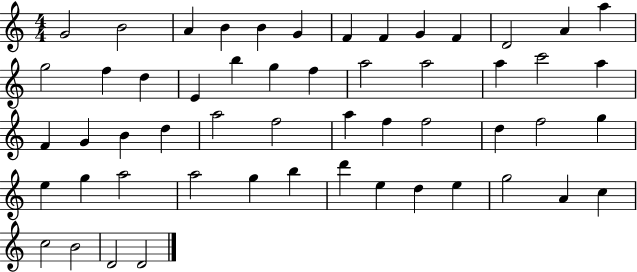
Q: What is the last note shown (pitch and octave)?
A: D4